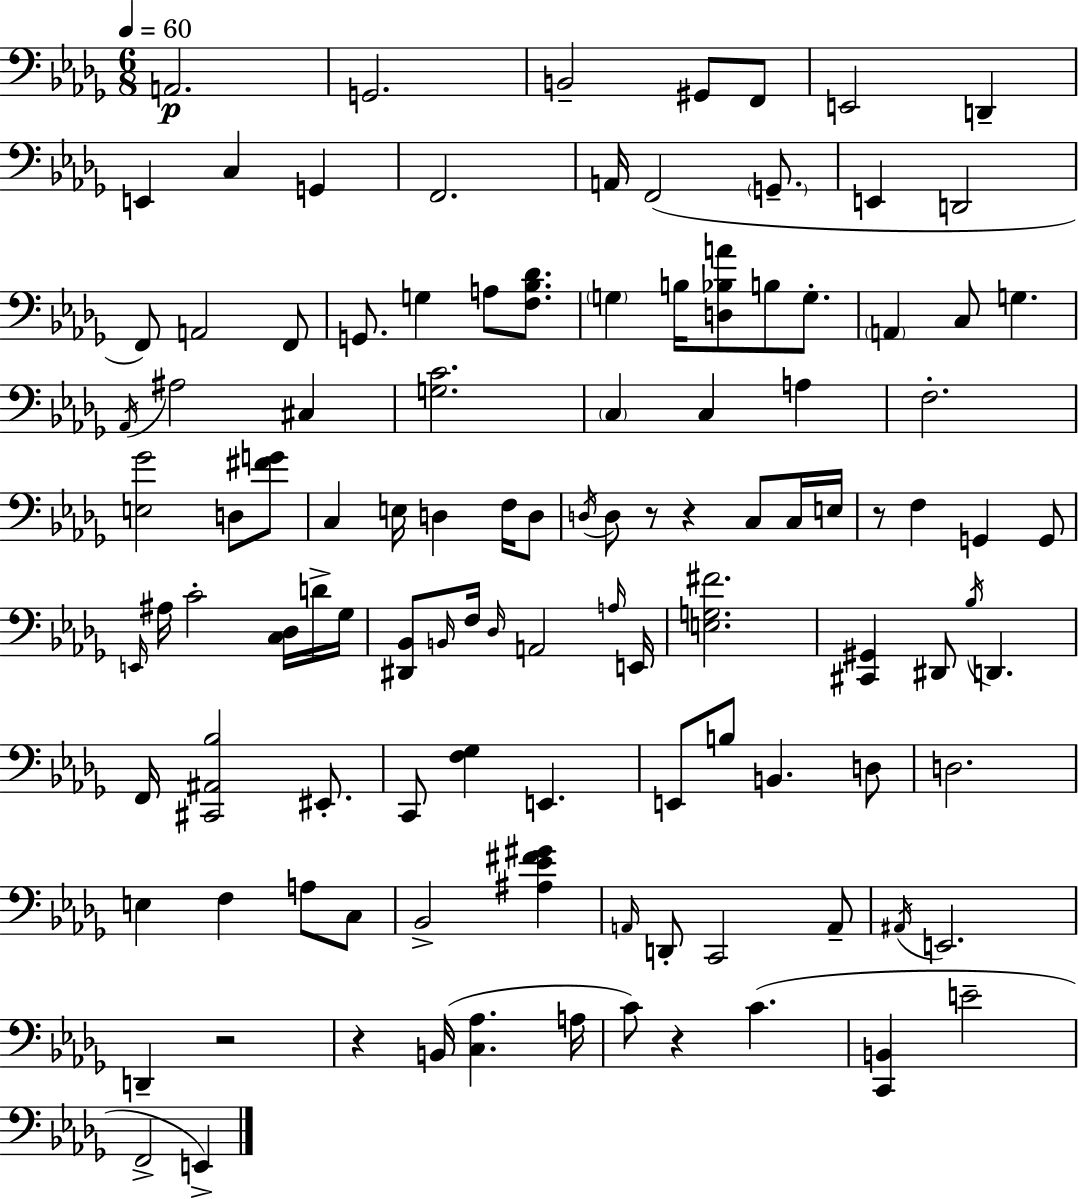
A2/h. G2/h. B2/h G#2/e F2/e E2/h D2/q E2/q C3/q G2/q F2/h. A2/s F2/h G2/e. E2/q D2/h F2/e A2/h F2/e G2/e. G3/q A3/e [F3,Bb3,Db4]/e. G3/q B3/s [D3,Bb3,A4]/e B3/e G3/e. A2/q C3/e G3/q. {Ab2/s} A#3/h C#3/q [G3,C4]/h. C3/q C3/q A3/q F3/h. [E3,Gb4]/h D3/e [F#4,G4]/e C3/q E3/s D3/q F3/s D3/e {D3/s} D3/e R/e R/q C3/e C3/s E3/s R/e F3/q G2/q G2/e {E2/s} A#3/s C4/h [C3,Db3]/s D4/s Gb3/s [D#2,Bb2]/e {B2/s} F3/s {Db3/s} A2/h {A3/s} E2/s [E3,G3,F#4]/h. [C#2,G#2]/q D#2/e {Bb3/s} D2/q. F2/s [C#2,A#2,Bb3]/h E#2/e. C2/e [F3,Gb3]/q E2/q. E2/e B3/e B2/q. D3/e D3/h. E3/q F3/q A3/e C3/e Bb2/h [A#3,Eb4,F#4,G#4]/q {A2/s} D2/e C2/h A2/e {A#2/s} E2/h. D2/q R/h R/q B2/s [C3,Ab3]/q. A3/s C4/e R/q C4/q. [C2,B2]/q E4/h F2/h E2/q